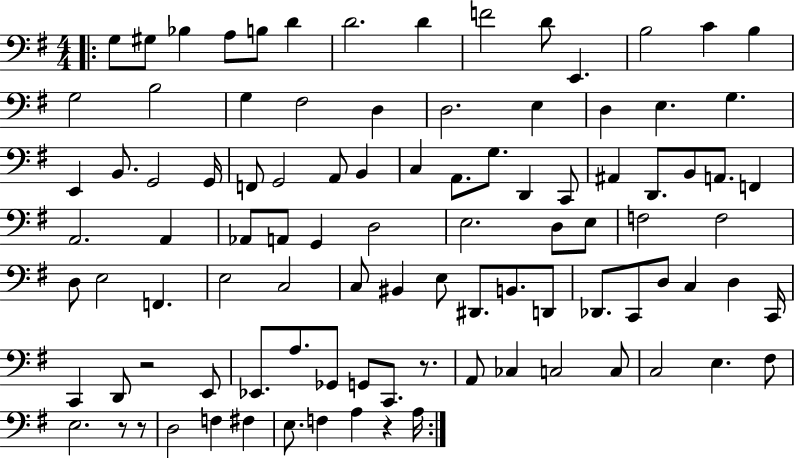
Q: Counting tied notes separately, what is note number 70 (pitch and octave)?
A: C2